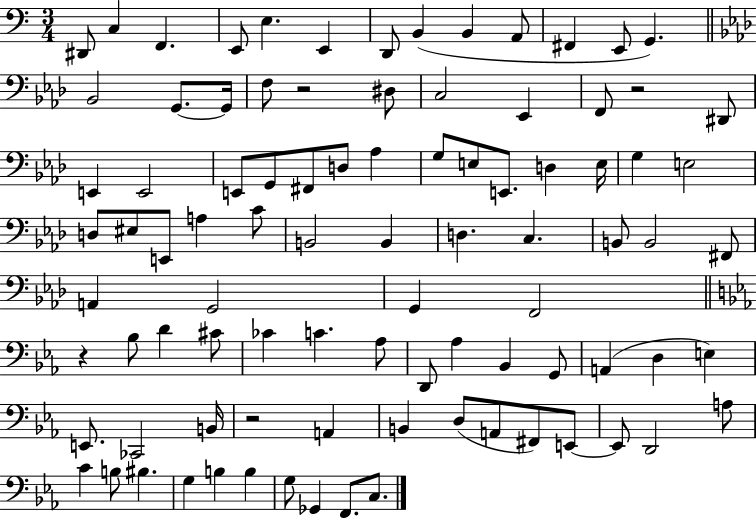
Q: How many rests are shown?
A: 4